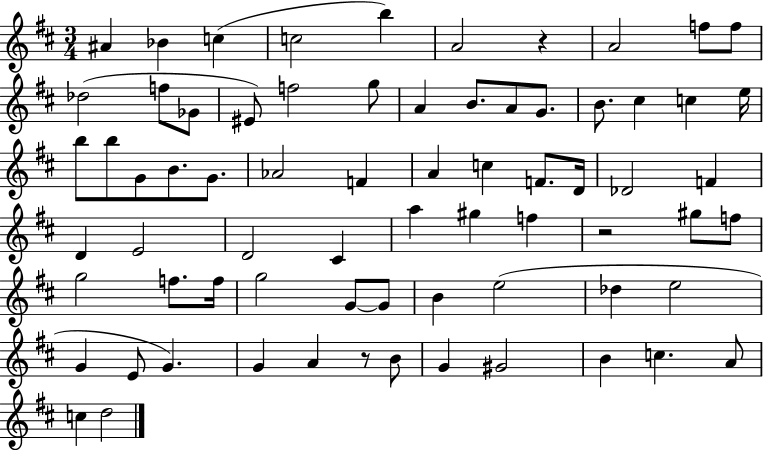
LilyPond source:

{
  \clef treble
  \numericTimeSignature
  \time 3/4
  \key d \major
  ais'4 bes'4 c''4( | c''2 b''4) | a'2 r4 | a'2 f''8 f''8 | \break des''2( f''8 ges'8 | eis'8) f''2 g''8 | a'4 b'8. a'8 g'8. | b'8. cis''4 c''4 e''16 | \break b''8 b''8 g'8 b'8. g'8. | aes'2 f'4 | a'4 c''4 f'8. d'16 | des'2 f'4 | \break d'4 e'2 | d'2 cis'4 | a''4 gis''4 f''4 | r2 gis''8 f''8 | \break g''2 f''8. f''16 | g''2 g'8~ g'8 | b'4 e''2( | des''4 e''2 | \break g'4 e'8 g'4.) | g'4 a'4 r8 b'8 | g'4 gis'2 | b'4 c''4. a'8 | \break c''4 d''2 | \bar "|."
}